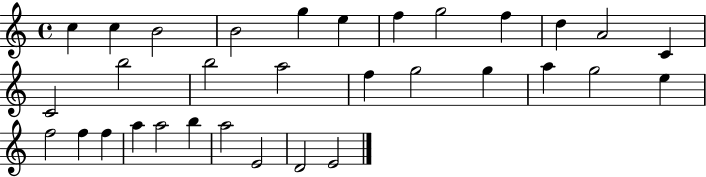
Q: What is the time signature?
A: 4/4